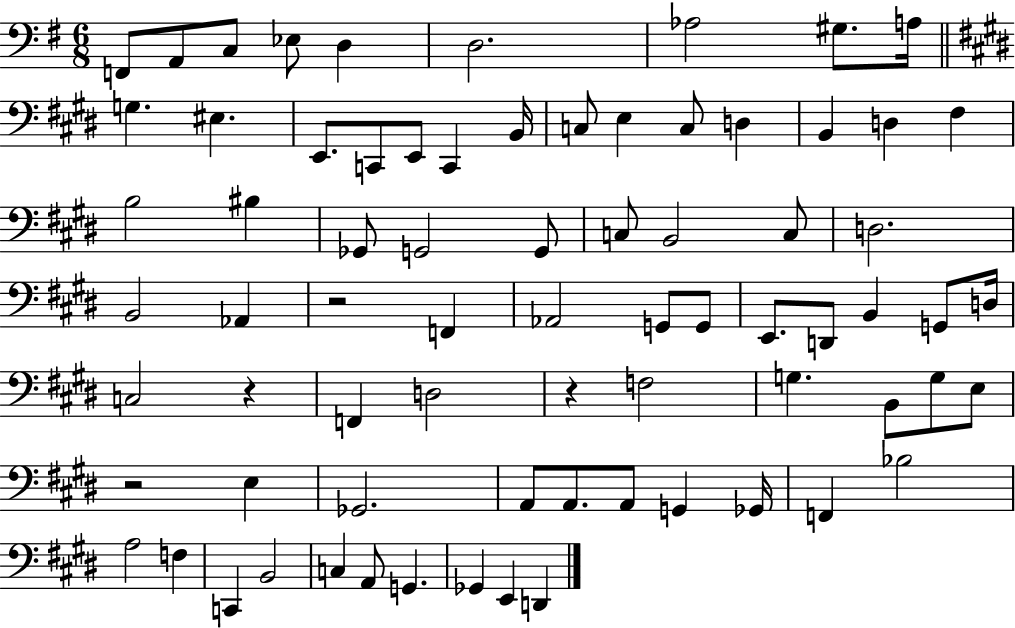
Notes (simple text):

F2/e A2/e C3/e Eb3/e D3/q D3/h. Ab3/h G#3/e. A3/s G3/q. E#3/q. E2/e. C2/e E2/e C2/q B2/s C3/e E3/q C3/e D3/q B2/q D3/q F#3/q B3/h B#3/q Gb2/e G2/h G2/e C3/e B2/h C3/e D3/h. B2/h Ab2/q R/h F2/q Ab2/h G2/e G2/e E2/e. D2/e B2/q G2/e D3/s C3/h R/q F2/q D3/h R/q F3/h G3/q. B2/e G3/e E3/e R/h E3/q Gb2/h. A2/e A2/e. A2/e G2/q Gb2/s F2/q Bb3/h A3/h F3/q C2/q B2/h C3/q A2/e G2/q. Gb2/q E2/q D2/q